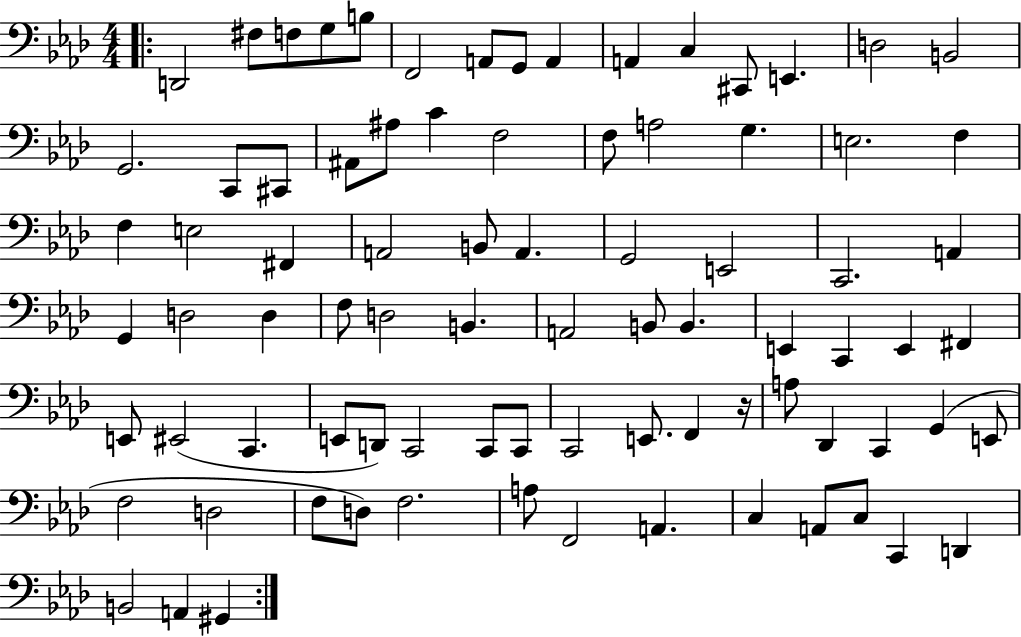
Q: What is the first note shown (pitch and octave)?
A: D2